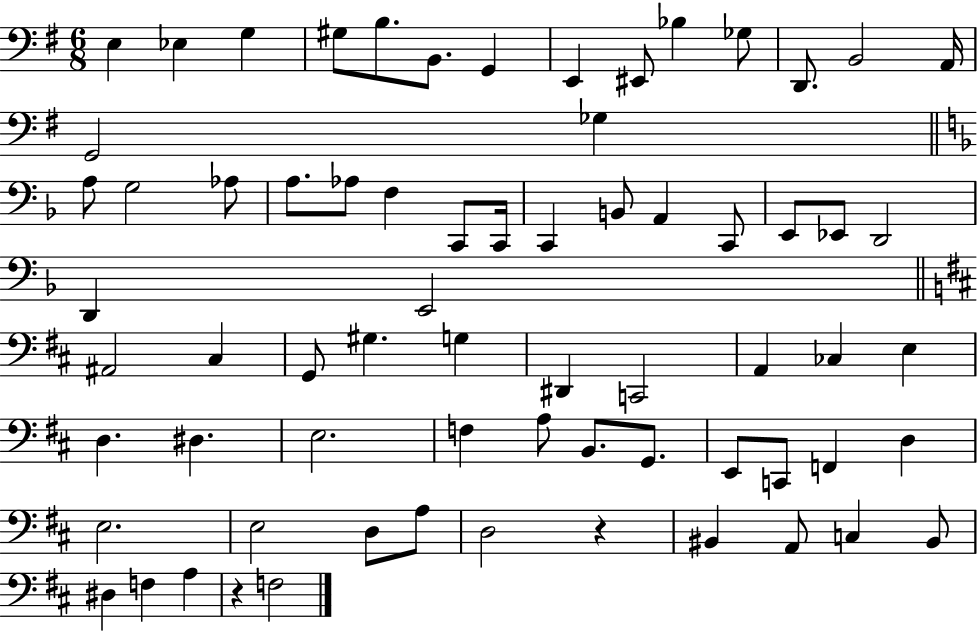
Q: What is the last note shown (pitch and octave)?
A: F3